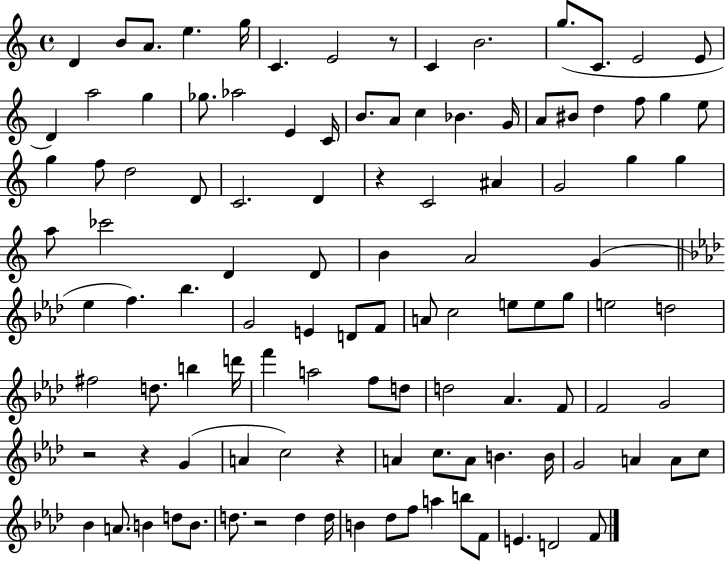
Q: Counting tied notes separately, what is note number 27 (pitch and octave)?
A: B#4